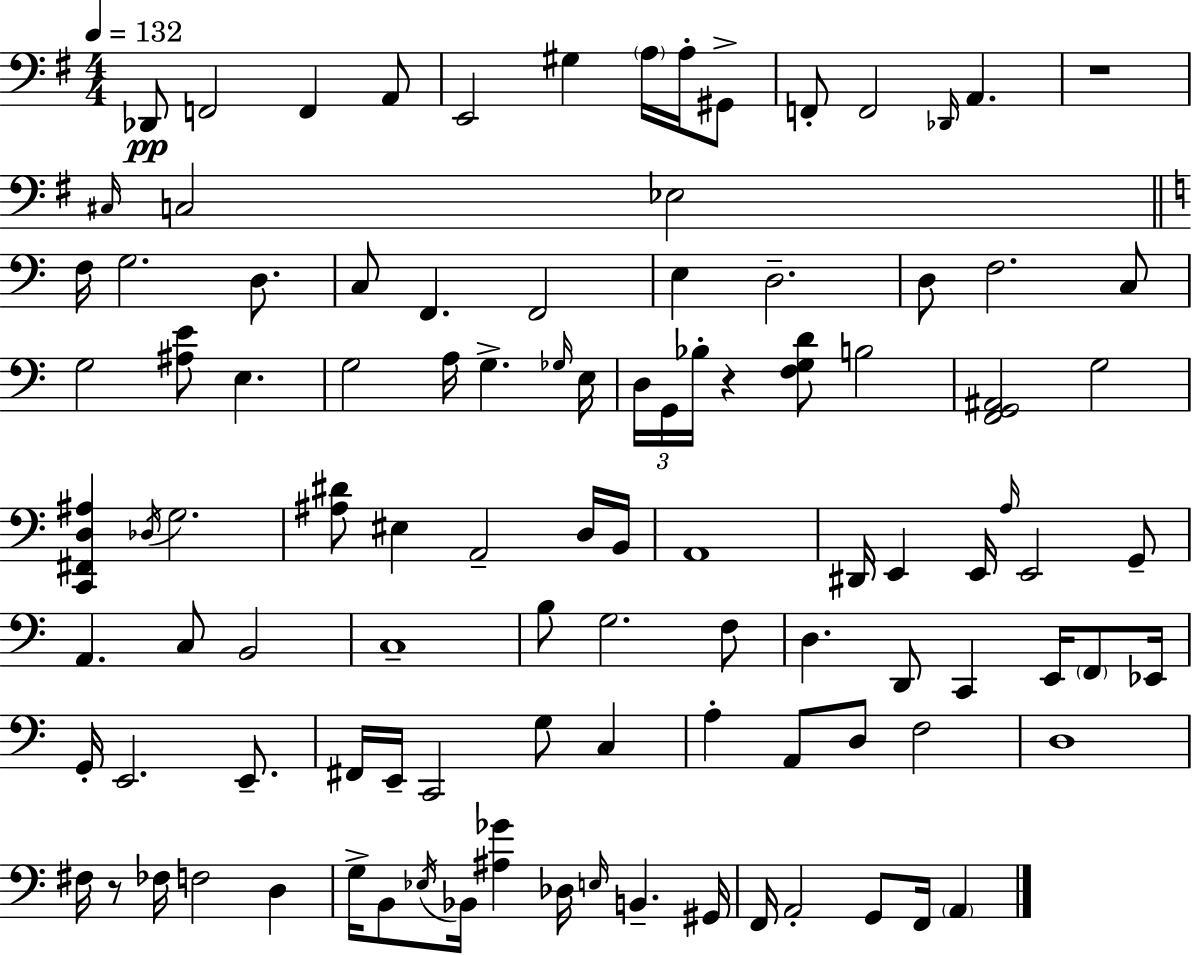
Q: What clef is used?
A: bass